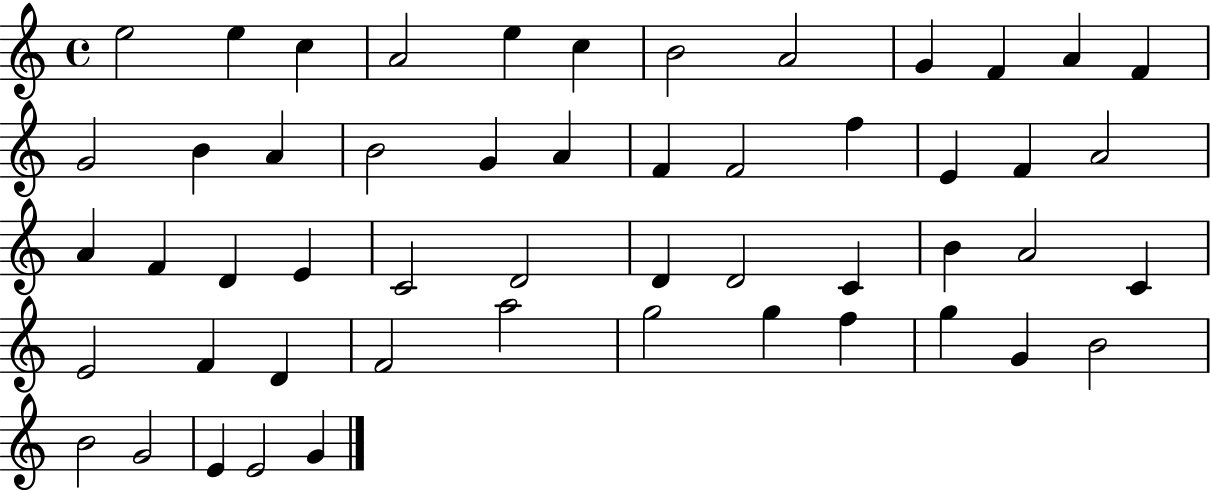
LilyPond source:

{
  \clef treble
  \time 4/4
  \defaultTimeSignature
  \key c \major
  e''2 e''4 c''4 | a'2 e''4 c''4 | b'2 a'2 | g'4 f'4 a'4 f'4 | \break g'2 b'4 a'4 | b'2 g'4 a'4 | f'4 f'2 f''4 | e'4 f'4 a'2 | \break a'4 f'4 d'4 e'4 | c'2 d'2 | d'4 d'2 c'4 | b'4 a'2 c'4 | \break e'2 f'4 d'4 | f'2 a''2 | g''2 g''4 f''4 | g''4 g'4 b'2 | \break b'2 g'2 | e'4 e'2 g'4 | \bar "|."
}